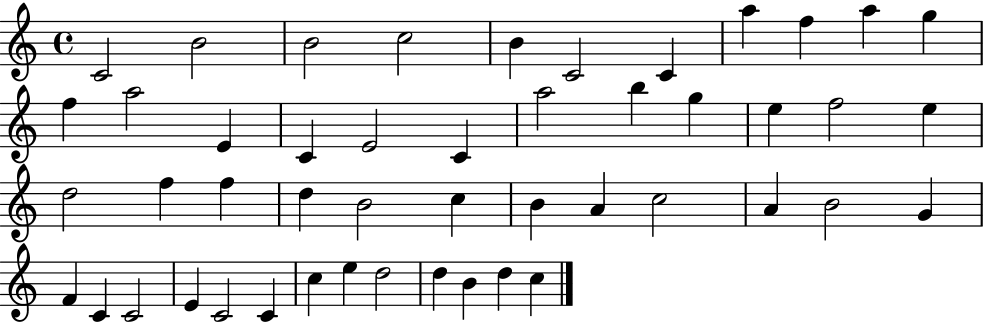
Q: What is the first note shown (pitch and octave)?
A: C4